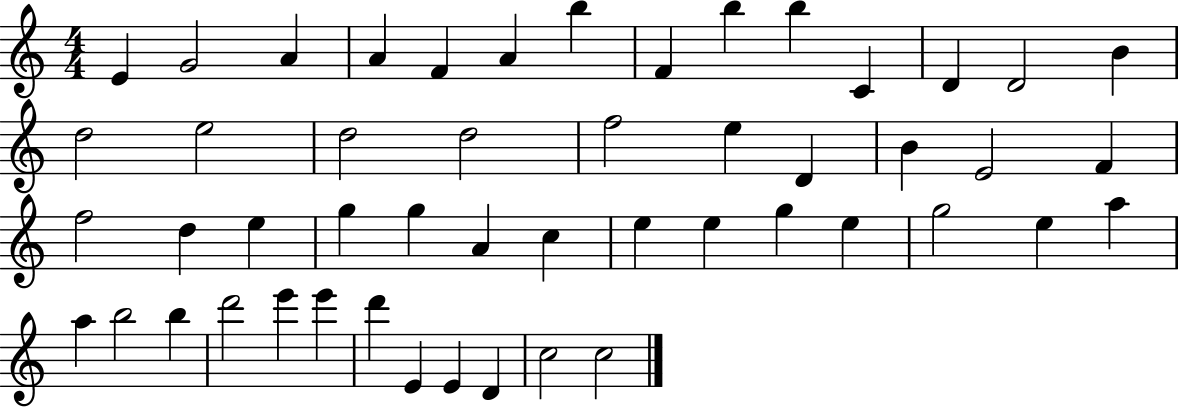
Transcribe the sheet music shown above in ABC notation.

X:1
T:
M:4/4
L:1/8
K:C
E2 G4 A2 | A2 F2 A2 b2 | F2 b2 b2 C2 | D2 D4 B2 |
d4 e4 | d4 d4 | f4 e2 D2 | B2 E4 F2 |
f4 d2 e2 | g2 g2 A2 c2 | e2 e2 g2 e2 | g4 e2 a2 |
a2 b4 b2 | d'4 e'2 e'2 | d'2 E2 E2 D2 | c4 c4 |]